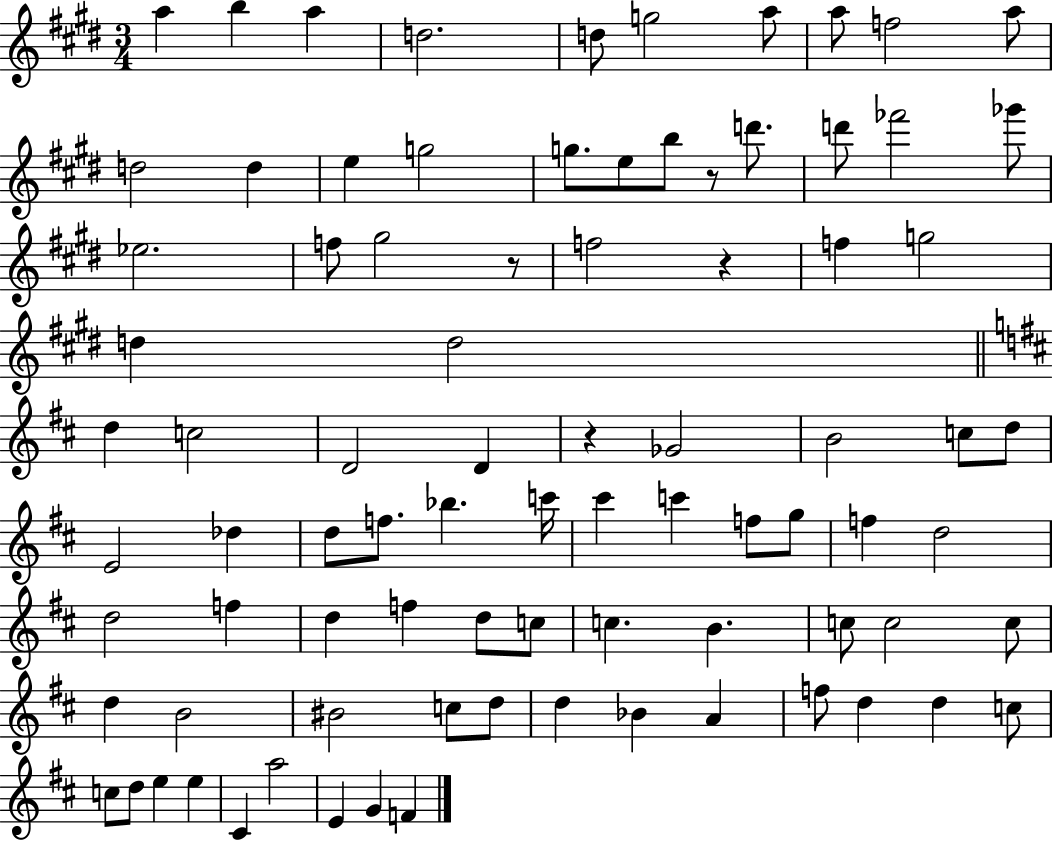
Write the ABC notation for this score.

X:1
T:
M:3/4
L:1/8
K:E
a2 b2 a2 | =d6 | =d =g4 a | a =f4 a |
=d4 =d2 | e2 =g4 | =g3/2 e b z =d'3/2 | =d' _f'4 _g' |
_e6 | =f g4 z | =f4 z2 | =f2 =g4 |
=d2 =d4 ||
K:D
d2 =c4 | D4 D2 | z2 _G4 | B4 =c d |
E4 _d2 | d =f3/2 _b3 =c'/2 | c'2 =c'2 =f g | =f2 d4 |
d4 =f2 | d2 =f2 d =c | =c3 B3 | =c =c4 =c |
d2 B4 | ^B4 =c d | d2 _B2 A2 | =f d2 d2 =c |
=c d e2 e2 | C2 a4 | E2 G2 =F2 |]